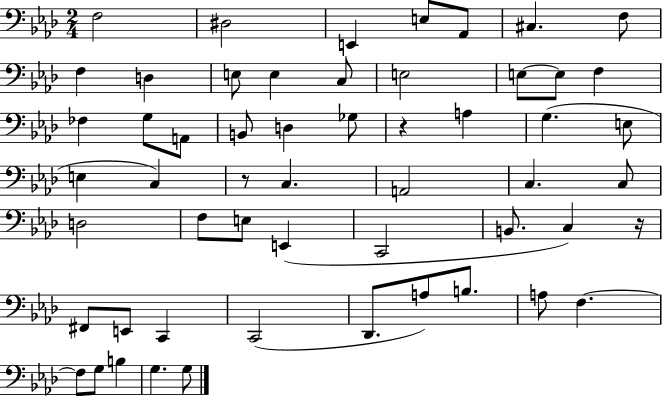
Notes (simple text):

F3/h D#3/h E2/q E3/e Ab2/e C#3/q. F3/e F3/q D3/q E3/e E3/q C3/e E3/h E3/e E3/e F3/q Fb3/q G3/e A2/e B2/e D3/q Gb3/e R/q A3/q G3/q. E3/e E3/q C3/q R/e C3/q. A2/h C3/q. C3/e D3/h F3/e E3/e E2/q C2/h B2/e. C3/q R/s F#2/e E2/e C2/q C2/h Db2/e. A3/e B3/e. A3/e F3/q. F3/e G3/e B3/q G3/q. G3/e